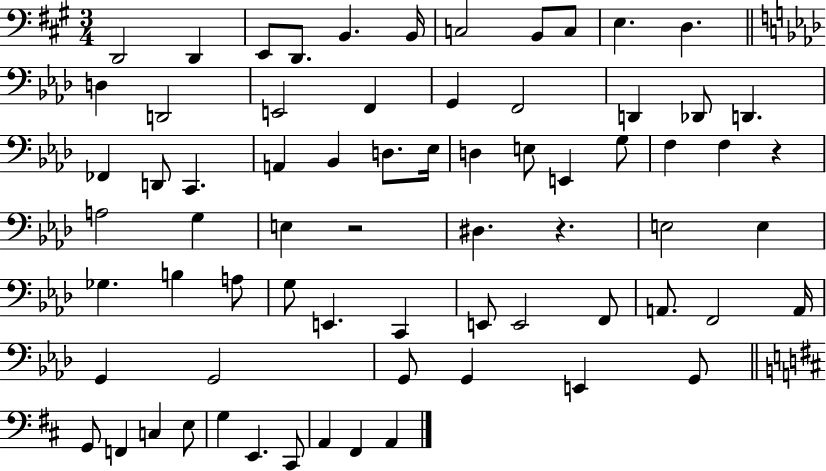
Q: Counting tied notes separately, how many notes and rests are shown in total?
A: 70